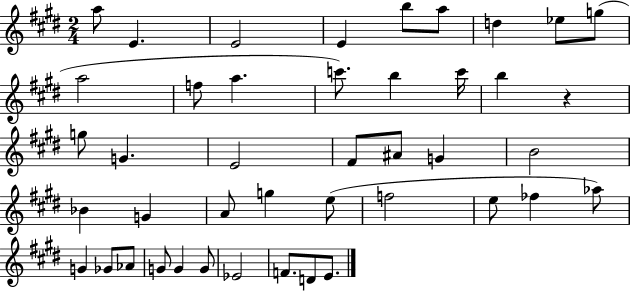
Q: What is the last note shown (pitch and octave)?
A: E4